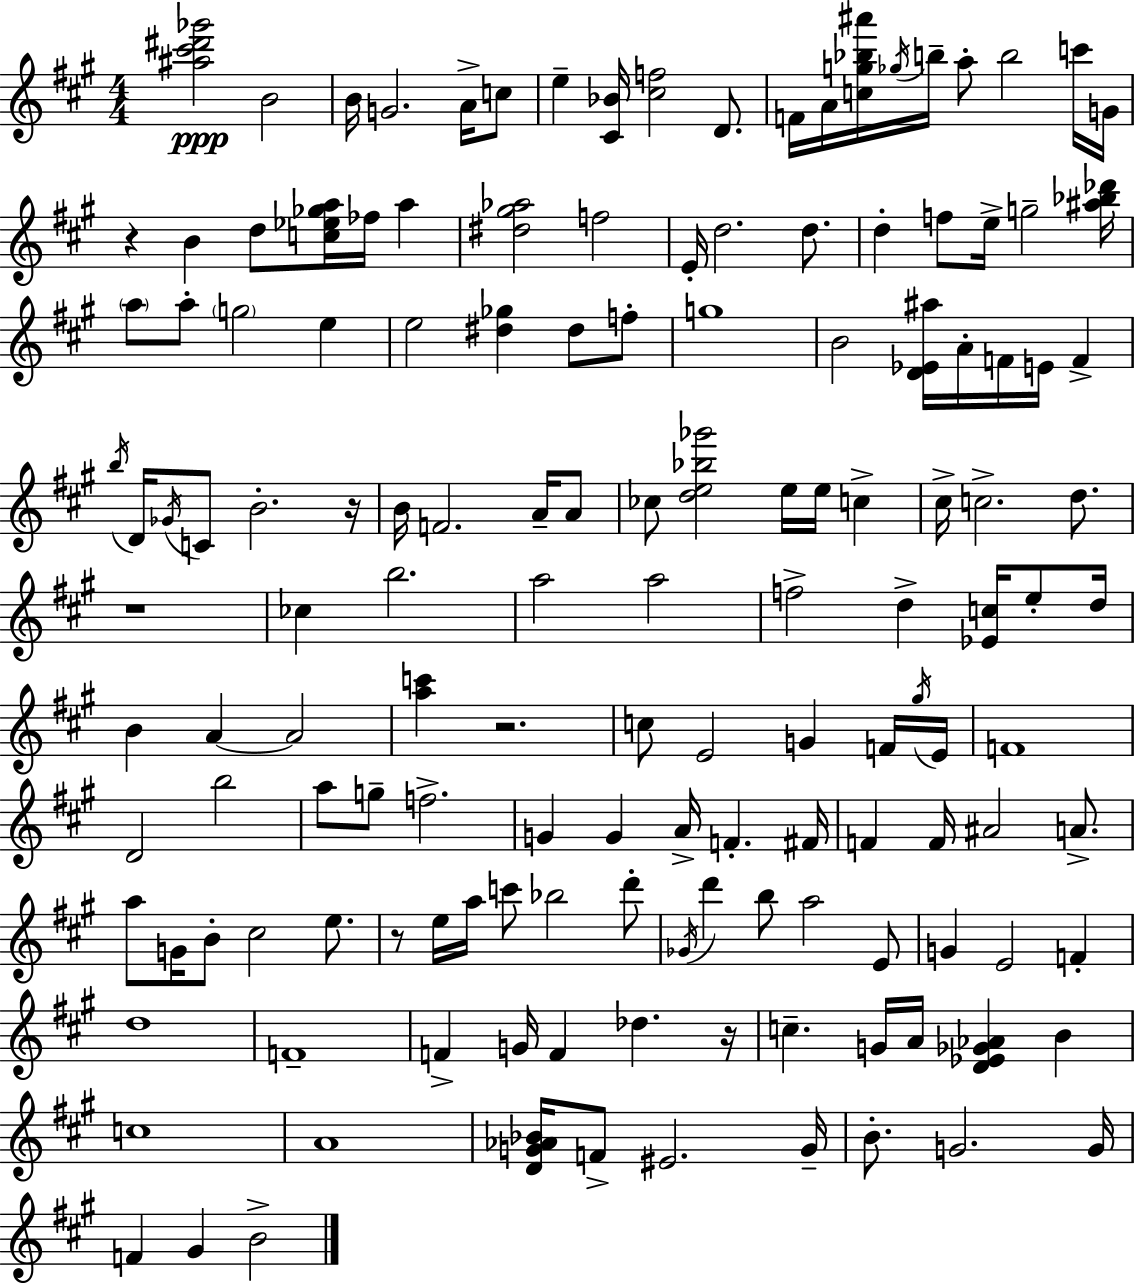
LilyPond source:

{
  \clef treble
  \numericTimeSignature
  \time 4/4
  \key a \major
  <ais'' cis''' dis''' ges'''>2\ppp b'2 | b'16 g'2. a'16-> c''8 | e''4-- <cis' bes'>16 <cis'' f''>2 d'8. | f'16 a'16 <c'' g'' bes'' ais'''>16 \acciaccatura { ges''16 } b''16-- a''8-. b''2 c'''16 g'16 | \break r4 b'4 d''8 <c'' ees'' ges'' a''>16 fes''16 a''4 | <dis'' gis'' aes''>2 f''2 | e'16-. d''2. d''8. | d''4-. f''8 e''16-> g''2-- <ais'' bes'' des'''>16 | \break \parenthesize a''8 a''8-. \parenthesize g''2 e''4 | e''2 <dis'' ges''>4 dis''8 f''8-. | g''1 | b'2 <d' ees' ais''>16 a'16-. f'16 e'16 f'4-> | \break \acciaccatura { b''16 } d'16 \acciaccatura { ges'16 } c'8 b'2.-. r16 | b'16 f'2. a'16-- a'8 | ces''8 <d'' e'' bes'' ges'''>2 e''16 e''16 c''4-> | cis''16-> c''2.-> d''8. | \break r1 | ces''4 b''2. | a''2 a''2 | f''2-> d''4-> <ees' c''>16 e''8-. d''16 | \break b'4 a'4~ a'2 | <a'' c'''>4 r2. | c''8 e'2 g'4 f'16 \acciaccatura { gis''16 } e'16 | f'1 | \break d'2 b''2 | a''8 g''8-- f''2.-> | g'4 g'4 a'16-> f'4.-. fis'16 | f'4 f'16 ais'2 a'8.-> | \break a''8 g'16 b'8-. cis''2 e''8. | r8 e''16 a''16 c'''8 bes''2 d'''8-. | \acciaccatura { ges'16 } d'''4 b''8 a''2 e'8 | g'4 e'2 f'4-. | \break d''1 | f'1-- | f'4-> g'16 f'4 des''4. r16 | c''4.-- g'16 a'16 <d' ees' ges' aes'>4 b'4 | \break c''1 | a'1 | <d' g' aes' bes'>16 f'8-> eis'2. g'16-- | b'8.-. g'2. g'16 | \break f'4 gis'4 b'2-> | \bar "|."
}